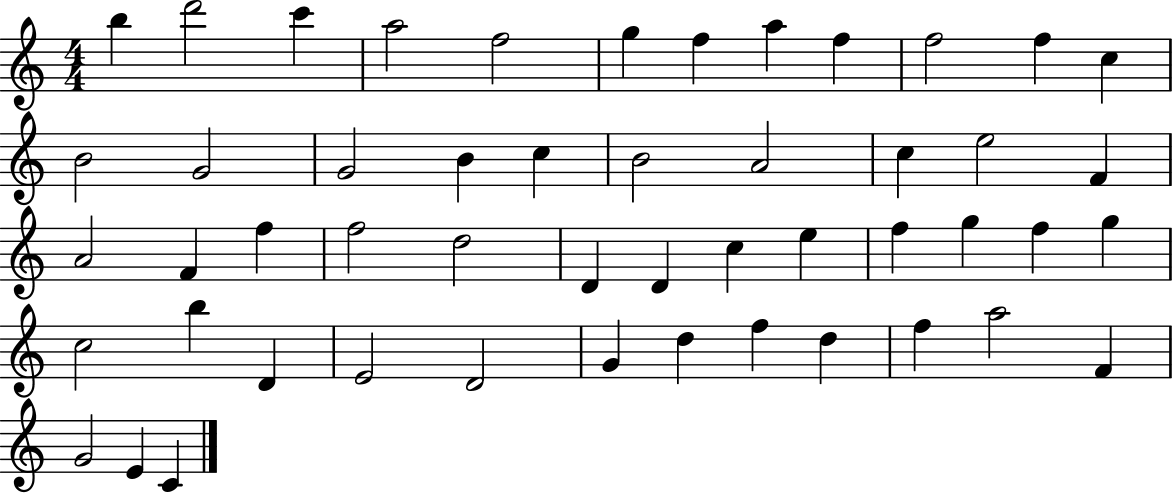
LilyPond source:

{
  \clef treble
  \numericTimeSignature
  \time 4/4
  \key c \major
  b''4 d'''2 c'''4 | a''2 f''2 | g''4 f''4 a''4 f''4 | f''2 f''4 c''4 | \break b'2 g'2 | g'2 b'4 c''4 | b'2 a'2 | c''4 e''2 f'4 | \break a'2 f'4 f''4 | f''2 d''2 | d'4 d'4 c''4 e''4 | f''4 g''4 f''4 g''4 | \break c''2 b''4 d'4 | e'2 d'2 | g'4 d''4 f''4 d''4 | f''4 a''2 f'4 | \break g'2 e'4 c'4 | \bar "|."
}